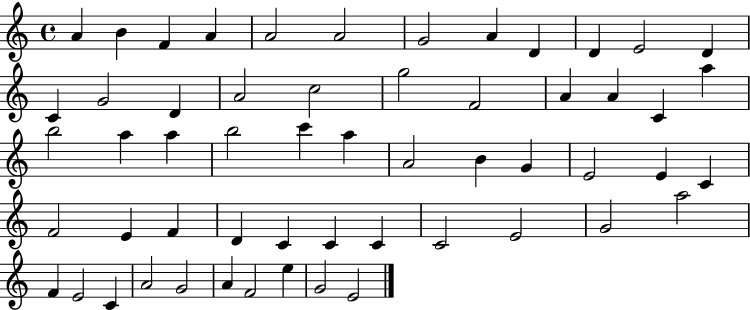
{
  \clef treble
  \time 4/4
  \defaultTimeSignature
  \key c \major
  a'4 b'4 f'4 a'4 | a'2 a'2 | g'2 a'4 d'4 | d'4 e'2 d'4 | \break c'4 g'2 d'4 | a'2 c''2 | g''2 f'2 | a'4 a'4 c'4 a''4 | \break b''2 a''4 a''4 | b''2 c'''4 a''4 | a'2 b'4 g'4 | e'2 e'4 c'4 | \break f'2 e'4 f'4 | d'4 c'4 c'4 c'4 | c'2 e'2 | g'2 a''2 | \break f'4 e'2 c'4 | a'2 g'2 | a'4 f'2 e''4 | g'2 e'2 | \break \bar "|."
}